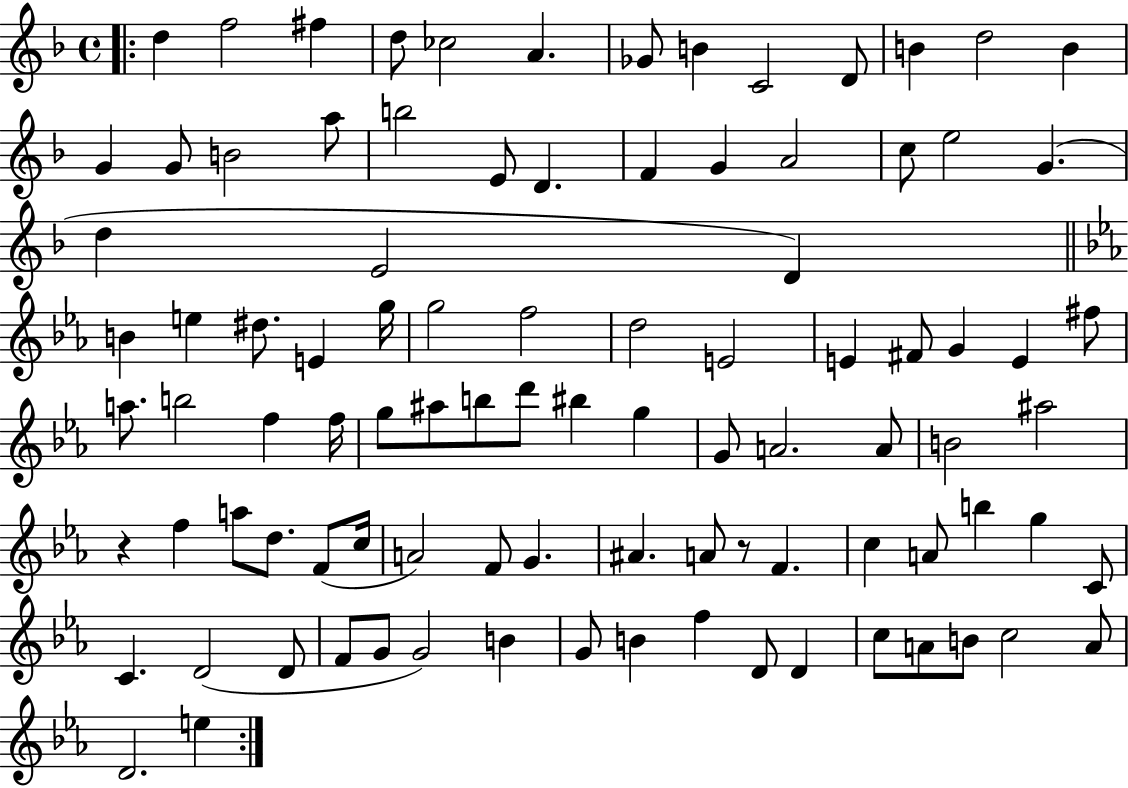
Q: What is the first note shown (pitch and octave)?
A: D5